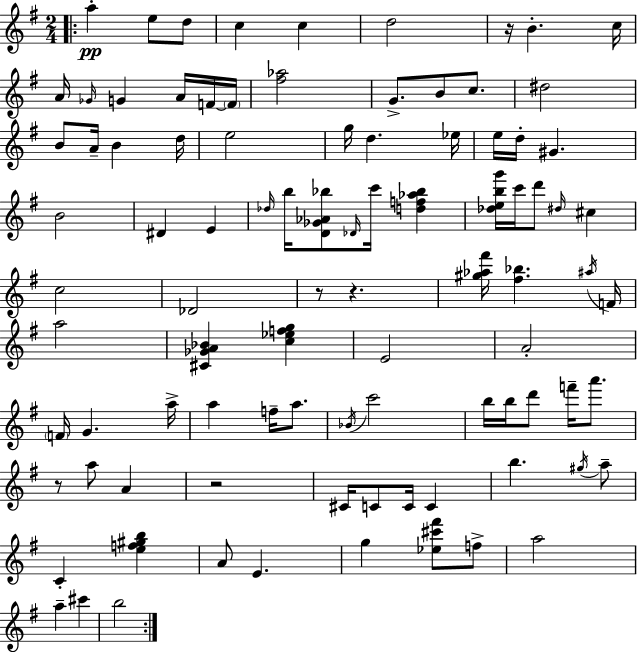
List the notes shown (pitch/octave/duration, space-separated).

A5/q E5/e D5/e C5/q C5/q D5/h R/s B4/q. C5/s A4/s {Gb4/s} G4/q A4/s F4/s F4/s [F#5,Ab5]/h G4/e. B4/e C5/e. D#5/h B4/e A4/s B4/q D5/s E5/h G5/s D5/q. Eb5/s E5/s D5/s G#4/q. B4/h D#4/q E4/q {Db5/s} B5/s [D4,Gb4,Ab4,Bb5]/e {Db4/s} C6/s [D5,F5,Ab5,Bb5]/q [Db5,E5,B5,G6]/s C6/s D6/e {D#5/s} C#5/q C5/h Db4/h R/e R/q. [G#5,Ab5,F#6]/s [F#5,Bb5]/q. {A#5/s} F4/s A5/h [C#4,Gb4,A4,Bb4]/q [C5,Eb5,F5,G5]/q E4/h A4/h F4/s G4/q. A5/s A5/q F5/s A5/e. {Bb4/s} C6/h B5/s B5/s D6/e F6/s A6/e. R/e A5/e A4/q R/h C#4/s C4/e C4/s C4/q B5/q. {G#5/s} A5/e C4/q [E5,F5,G#5,B5]/q A4/e E4/q. G5/q [Eb5,C#6,F#6]/e F5/e A5/h A5/q C#6/q B5/h